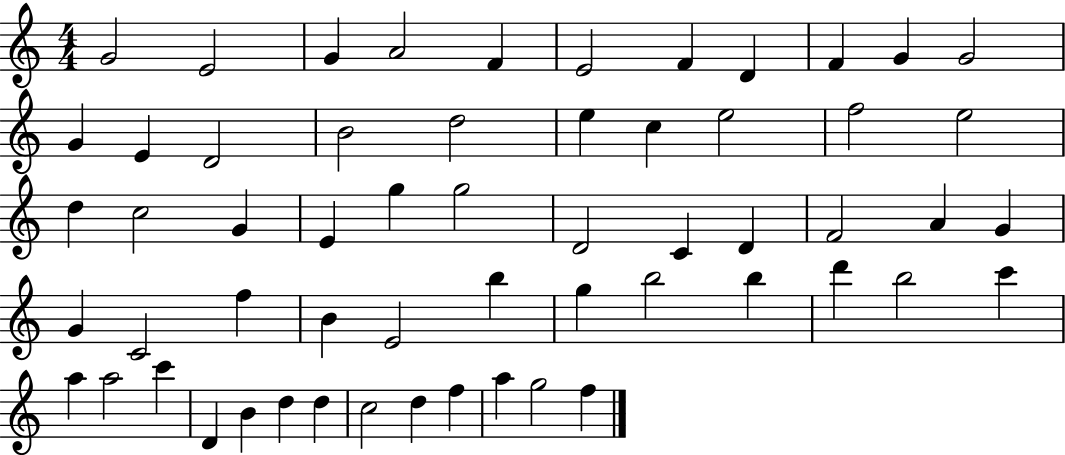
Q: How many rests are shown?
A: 0